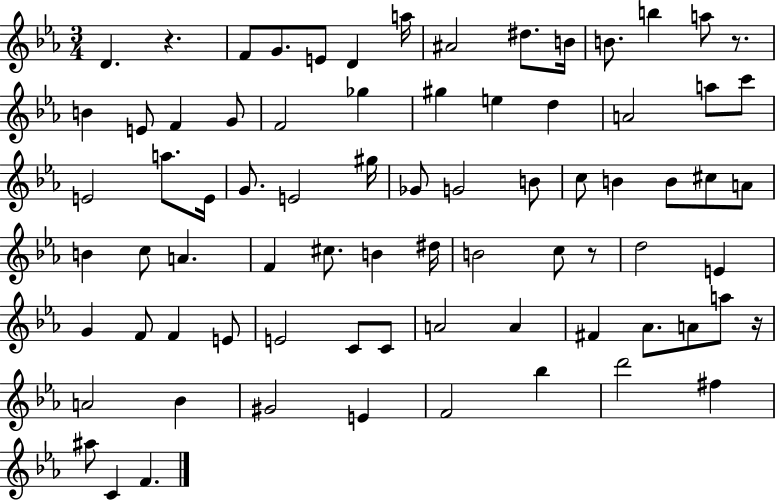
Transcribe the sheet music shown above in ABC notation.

X:1
T:
M:3/4
L:1/8
K:Eb
D3 z3 | F G3/2 =E D2 =a/2 | ^A4 ^d3/2 =B/2 | =B3/2 =b2 =a z3/2 |
=B2 =E F2 G | F4 _g2 | ^g2 =e2 d2 | =A4 =a c' |
=E4 =a3/2 =E/2 | G3/2 =E4 ^g/2 | _G =G4 =B | c =B2 =B ^c =A |
=B2 c =A3 | F2 ^c3/2 =B2 ^d/2 | =B4 c z | d4 =E2 |
G2 F F2 =E | =E4 C C | =A4 =A2 | ^F2 A3/2 =A =a z/2 |
=A4 B2 | ^G4 =E2 | F4 b2 | d'4 ^f2 |
^a C2 F3 |]